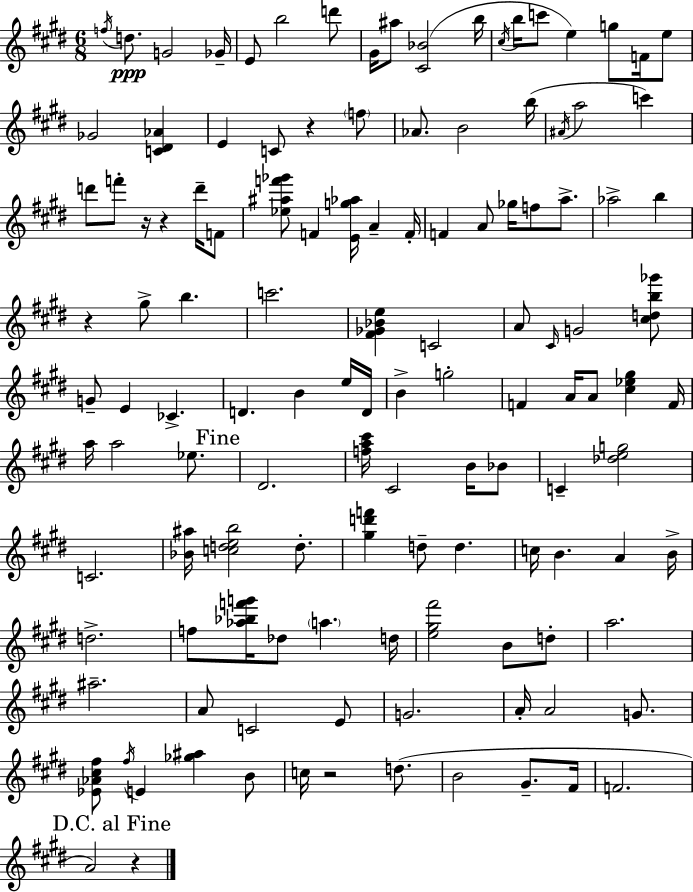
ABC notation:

X:1
T:
M:6/8
L:1/8
K:E
{/=f/2} !ppp!=d3/2 =G4 !tenuto!_G/2 | E b4 =d' | G/2 ^a ([C_B]4 =b/2 | {/c/2} b/2 =c' e2) =g =F/2 e |
_G4 [=CD_A]2 | E2 =C z2 =f | _A3/2 B4 (b/2 | {/^A/2} =a4 =c'2) |
=d' .=f' z/2 z2 !tenuto!=d'/2 =F | [_e^a=f'_g'] =F2 [=E=g_a]/2 !tenuto!=A2 .=F/2 | =F2 A _g/2 =f !accent!a3/2 | !accent!_a4 b2 |
z2 !accent!g b3 | =c'6 | [F_G_Be]2 =C4 | A {C/2} =G4 [c=db_g'] |
!tenuto!=G E2 !accent!_C3 | =D3 B2 e/2 =D/2 | !accent!B2 .=g4 | =F2 A/2 A [c_eg]2 =F/2 |
a/2 a4 _e3/2 "^Fine"| D6 | [=fac']/2 C4 B/2 _B | !tenuto!=C2 [_de=g]4 |
=C6 | [_B^a]/2 [=c=de=b]4 .=d3/2 | [g=d'=f']2 !tenuto!=d =d3 | =c/2 B3 A2 !accent!B/2 |
!accent!=d6 | =f [_a_b=f'=g']/2 _d =a3 =d/2 | [egf']4 B .=d | a6 |
!tenuto!^a6 | A =C4 E | =G6 | .A/2 A4 =G3/2 |
[_E_Acf] {/f/2} =E2 [_g^a]2 B | =c/2 z4 (=d3/2 | B4 !tenuto!G3/2 F/2 | =F6 |
A4) z2 "^D.C. al Fine"|]